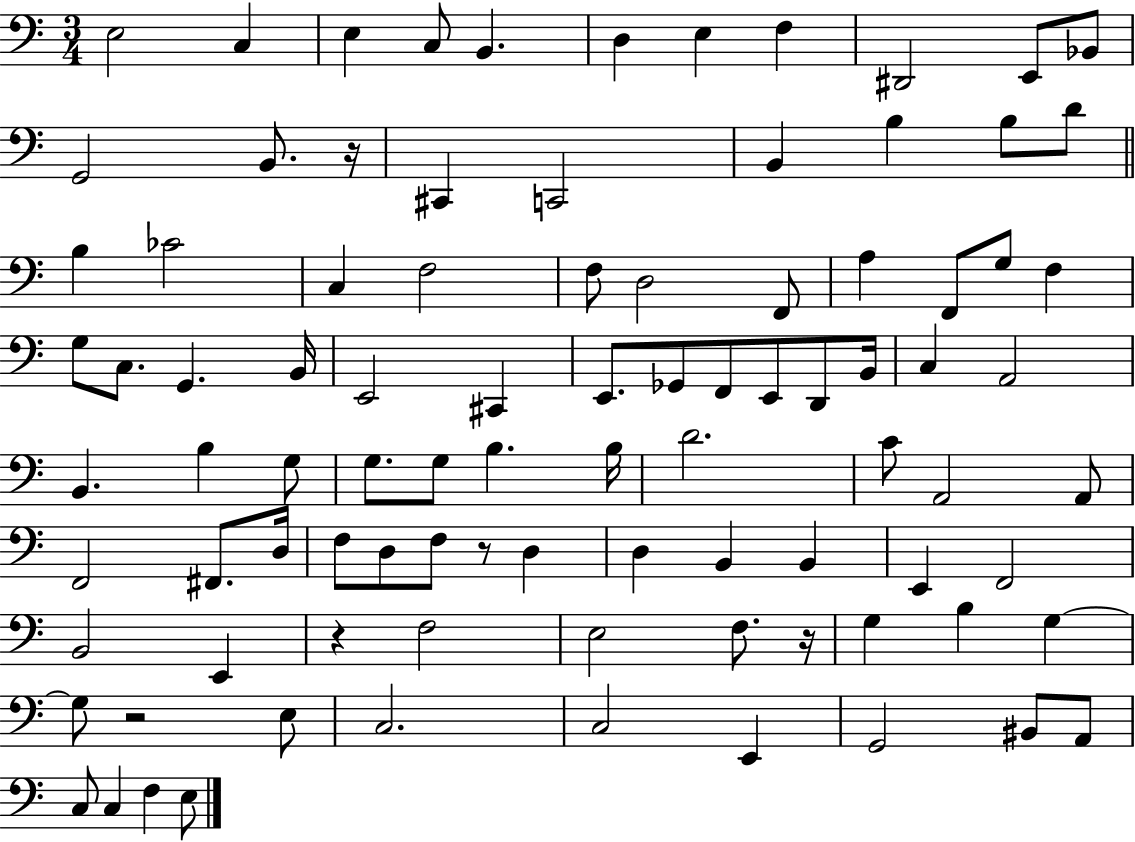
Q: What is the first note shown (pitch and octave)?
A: E3